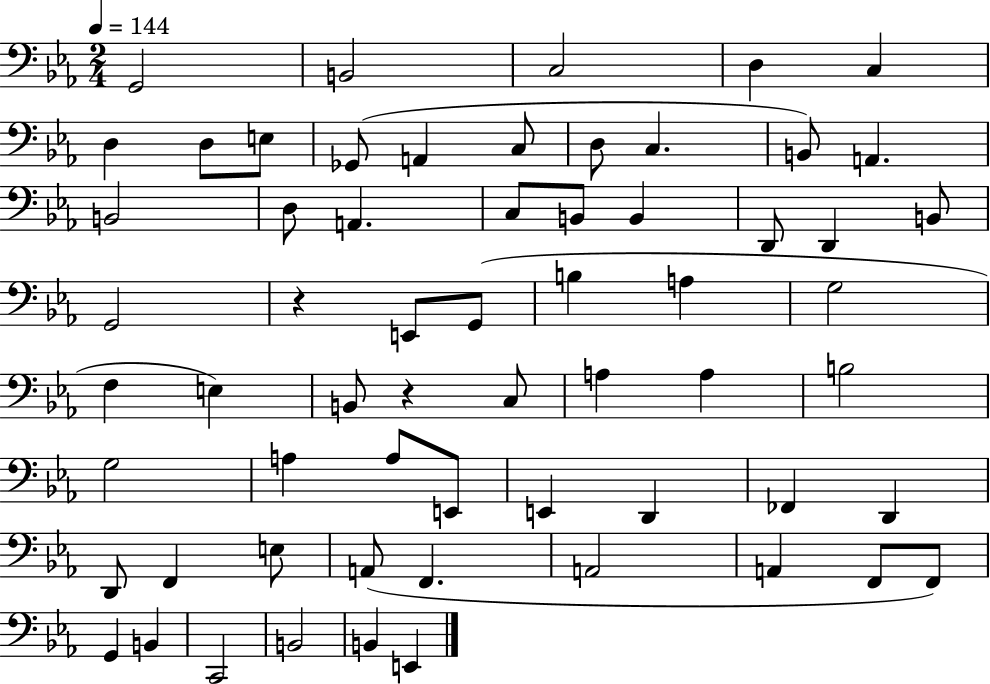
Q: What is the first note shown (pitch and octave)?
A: G2